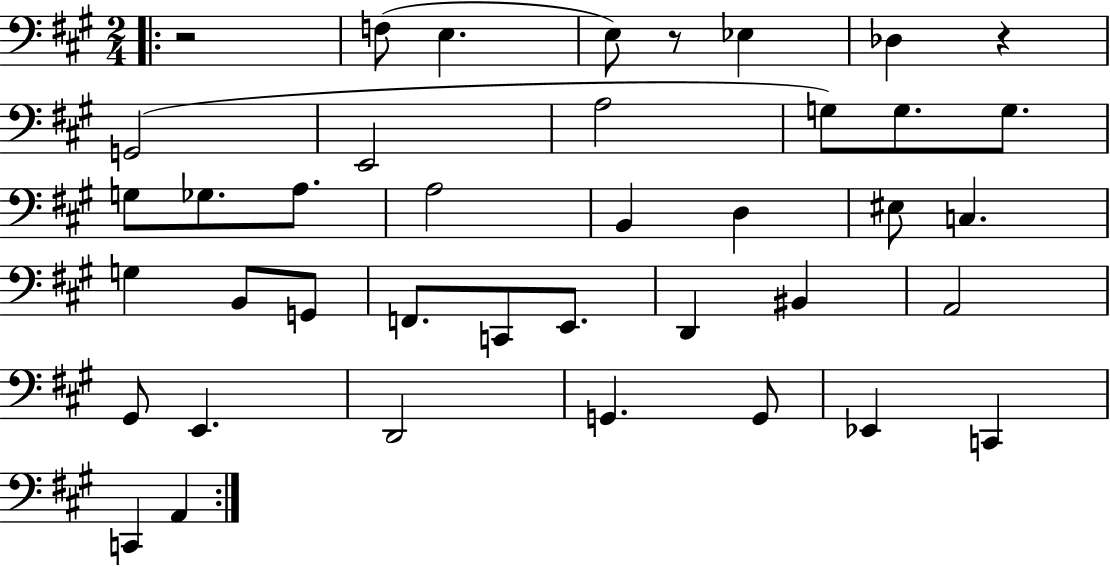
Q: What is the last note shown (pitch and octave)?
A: A2